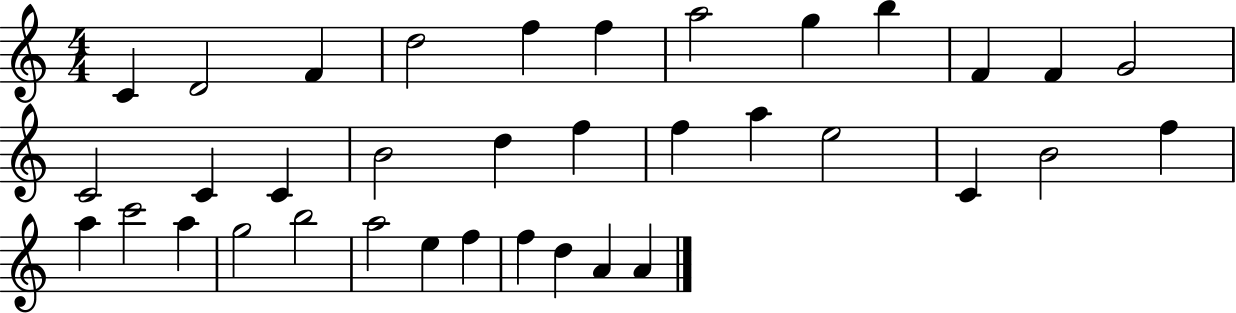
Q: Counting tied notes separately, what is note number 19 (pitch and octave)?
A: F5